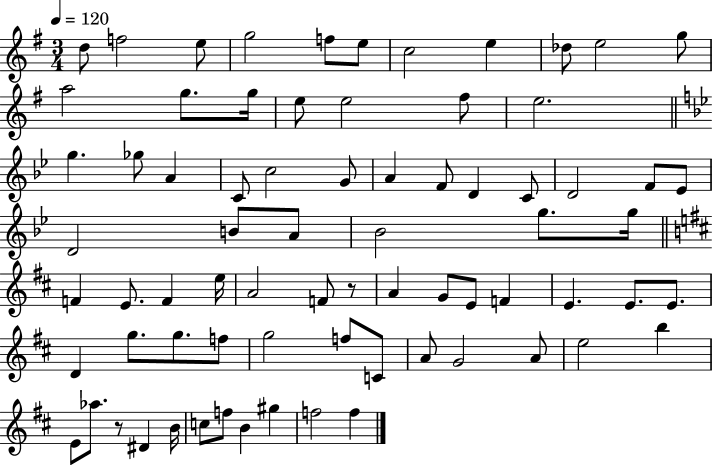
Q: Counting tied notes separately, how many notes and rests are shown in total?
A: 74